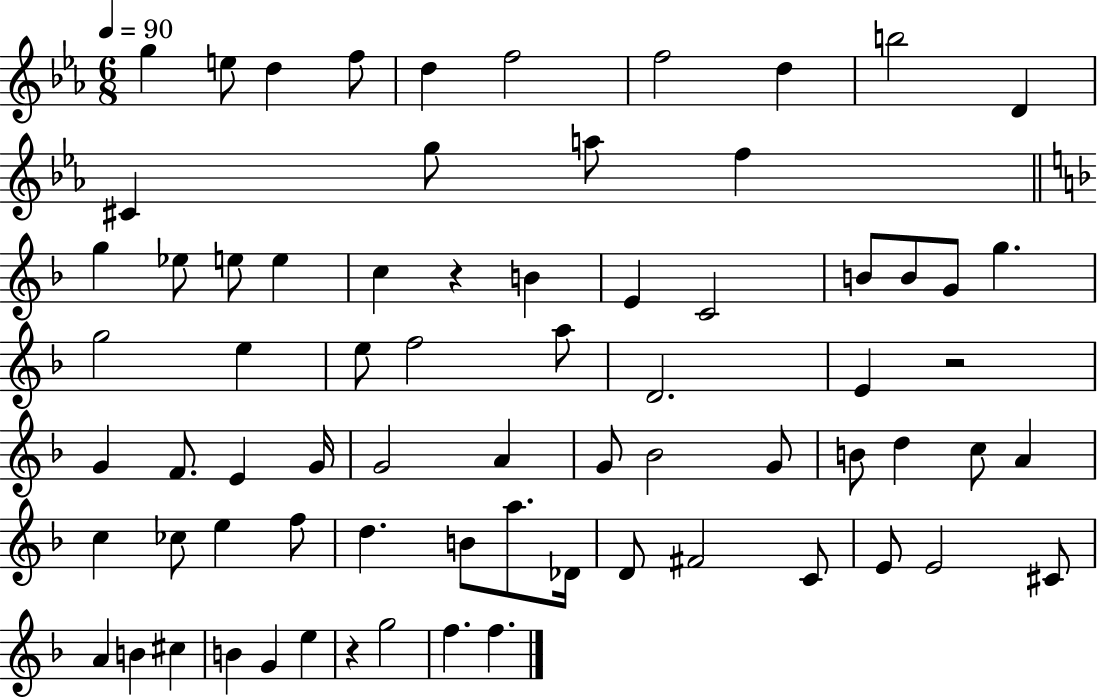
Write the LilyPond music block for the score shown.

{
  \clef treble
  \numericTimeSignature
  \time 6/8
  \key ees \major
  \tempo 4 = 90
  g''4 e''8 d''4 f''8 | d''4 f''2 | f''2 d''4 | b''2 d'4 | \break cis'4 g''8 a''8 f''4 | \bar "||" \break \key f \major g''4 ees''8 e''8 e''4 | c''4 r4 b'4 | e'4 c'2 | b'8 b'8 g'8 g''4. | \break g''2 e''4 | e''8 f''2 a''8 | d'2. | e'4 r2 | \break g'4 f'8. e'4 g'16 | g'2 a'4 | g'8 bes'2 g'8 | b'8 d''4 c''8 a'4 | \break c''4 ces''8 e''4 f''8 | d''4. b'8 a''8. des'16 | d'8 fis'2 c'8 | e'8 e'2 cis'8 | \break a'4 b'4 cis''4 | b'4 g'4 e''4 | r4 g''2 | f''4. f''4. | \break \bar "|."
}